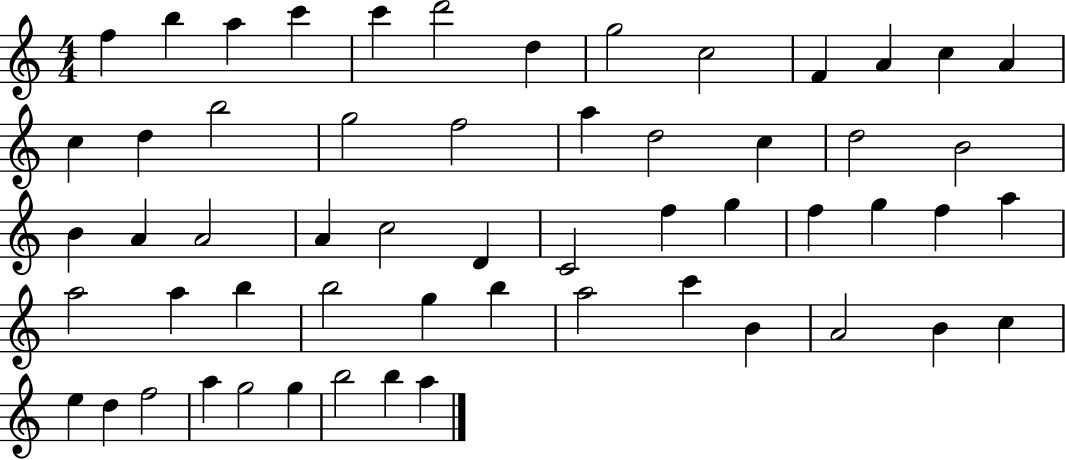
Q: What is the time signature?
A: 4/4